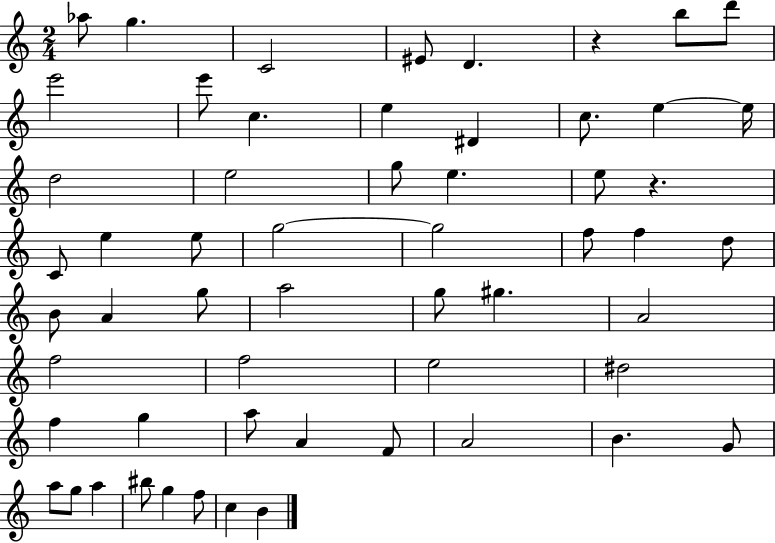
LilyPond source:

{
  \clef treble
  \numericTimeSignature
  \time 2/4
  \key c \major
  aes''8 g''4. | c'2 | eis'8 d'4. | r4 b''8 d'''8 | \break e'''2 | e'''8 c''4. | e''4 dis'4 | c''8. e''4~ e''16 | \break d''2 | e''2 | g''8 e''4. | e''8 r4. | \break c'8 e''4 e''8 | g''2~ | g''2 | f''8 f''4 d''8 | \break b'8 a'4 g''8 | a''2 | g''8 gis''4. | a'2 | \break f''2 | f''2 | e''2 | dis''2 | \break f''4 g''4 | a''8 a'4 f'8 | a'2 | b'4. g'8 | \break a''8 g''8 a''4 | bis''8 g''4 f''8 | c''4 b'4 | \bar "|."
}